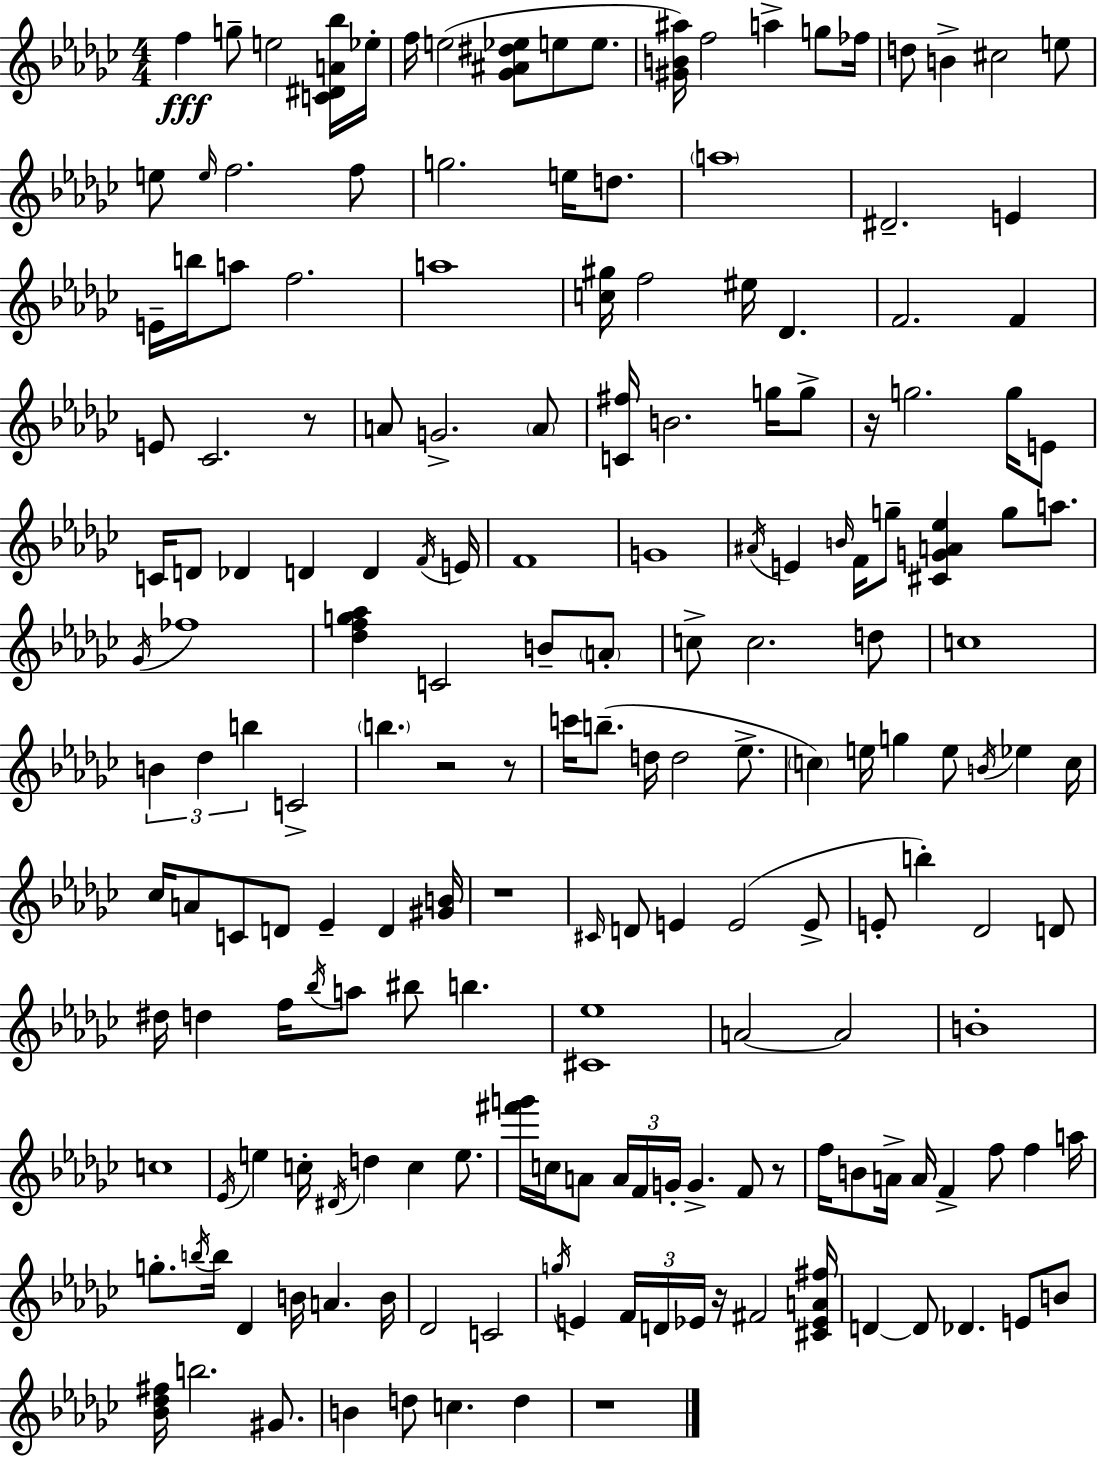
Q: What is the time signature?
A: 4/4